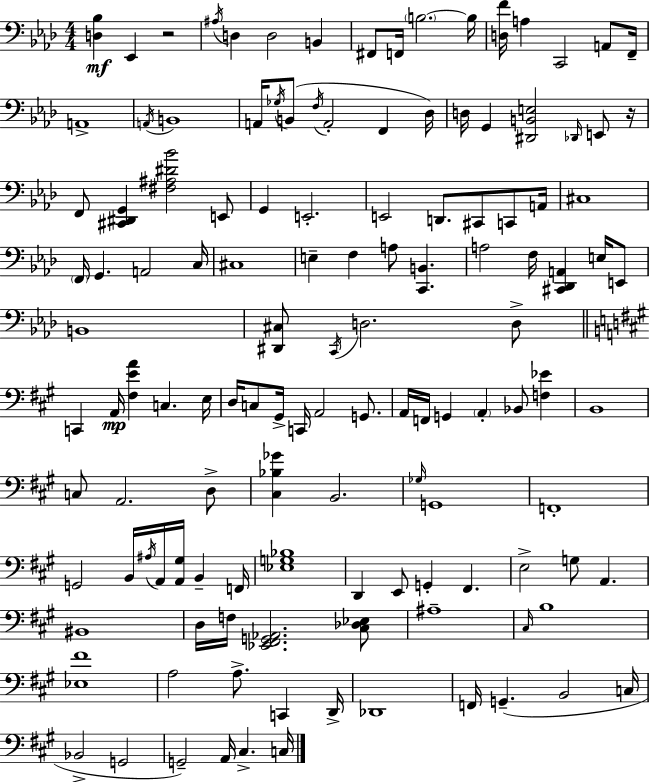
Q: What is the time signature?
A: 4/4